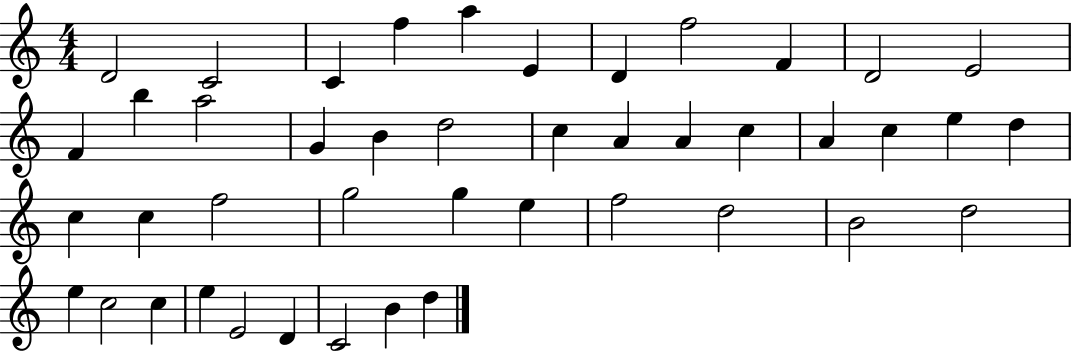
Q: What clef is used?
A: treble